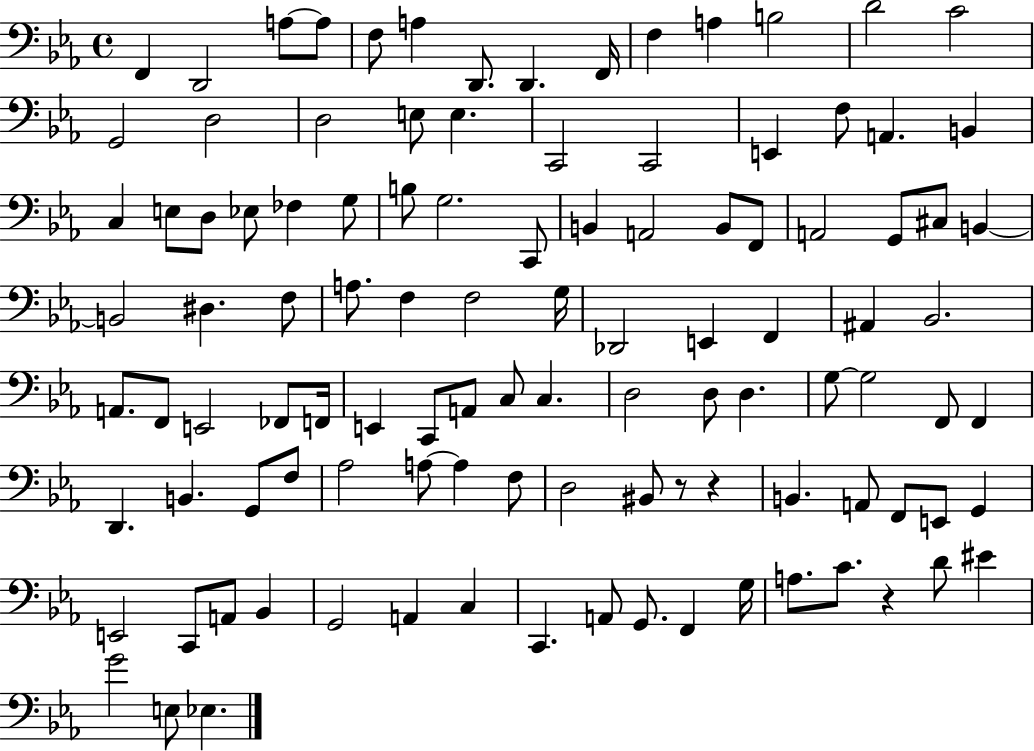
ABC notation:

X:1
T:
M:C
L:1/8
K:Eb clef=bass
F,,2 D,,4 =A,- =A, | F, =A,2 D,,3/2 D,,3 F,,/2 | F,2 =A,2 =B,4 | D4 C4 |
G,,4 D,4 | D,4 =E, =E,3 | C,,4 C,,4 | =E,,2 F, =A,,3 =B,,2 |
C,2 =E, D, _E, _F,2 G, | =B, G,6 C,, | =B,,2 =A,,4 =B,, F,, | =A,,4 G,, ^C, =B,,2- |
=B,,4 ^D,3 F, | =A,3/2 F,2 F,4 G,/2 | _D,,4 =E,,2 F,,2 | ^A,,2 B,,6 |
=A,,3/2 F,, =E,,4 _F,, =F,,/2 | =E,,2 C,, =A,, C, C,3 | D,4 D, D,3 | G,- G,4 F,, F,,2 |
D,,3 =B,,3 G,, F, | A,4 =A,- =A,2 F, | D,4 ^B,, z z2 | =B,,3 =A,, F,, =E,, G,,2 |
=E,,4 C,, =A,, B,,2 | G,,4 =A,,2 C,2 | C,,3 =A,, G,,3/2 F,,2 G,/2 | =A,3/2 C3/2 z2 D ^E2 |
G4 =E, _E,3 |]